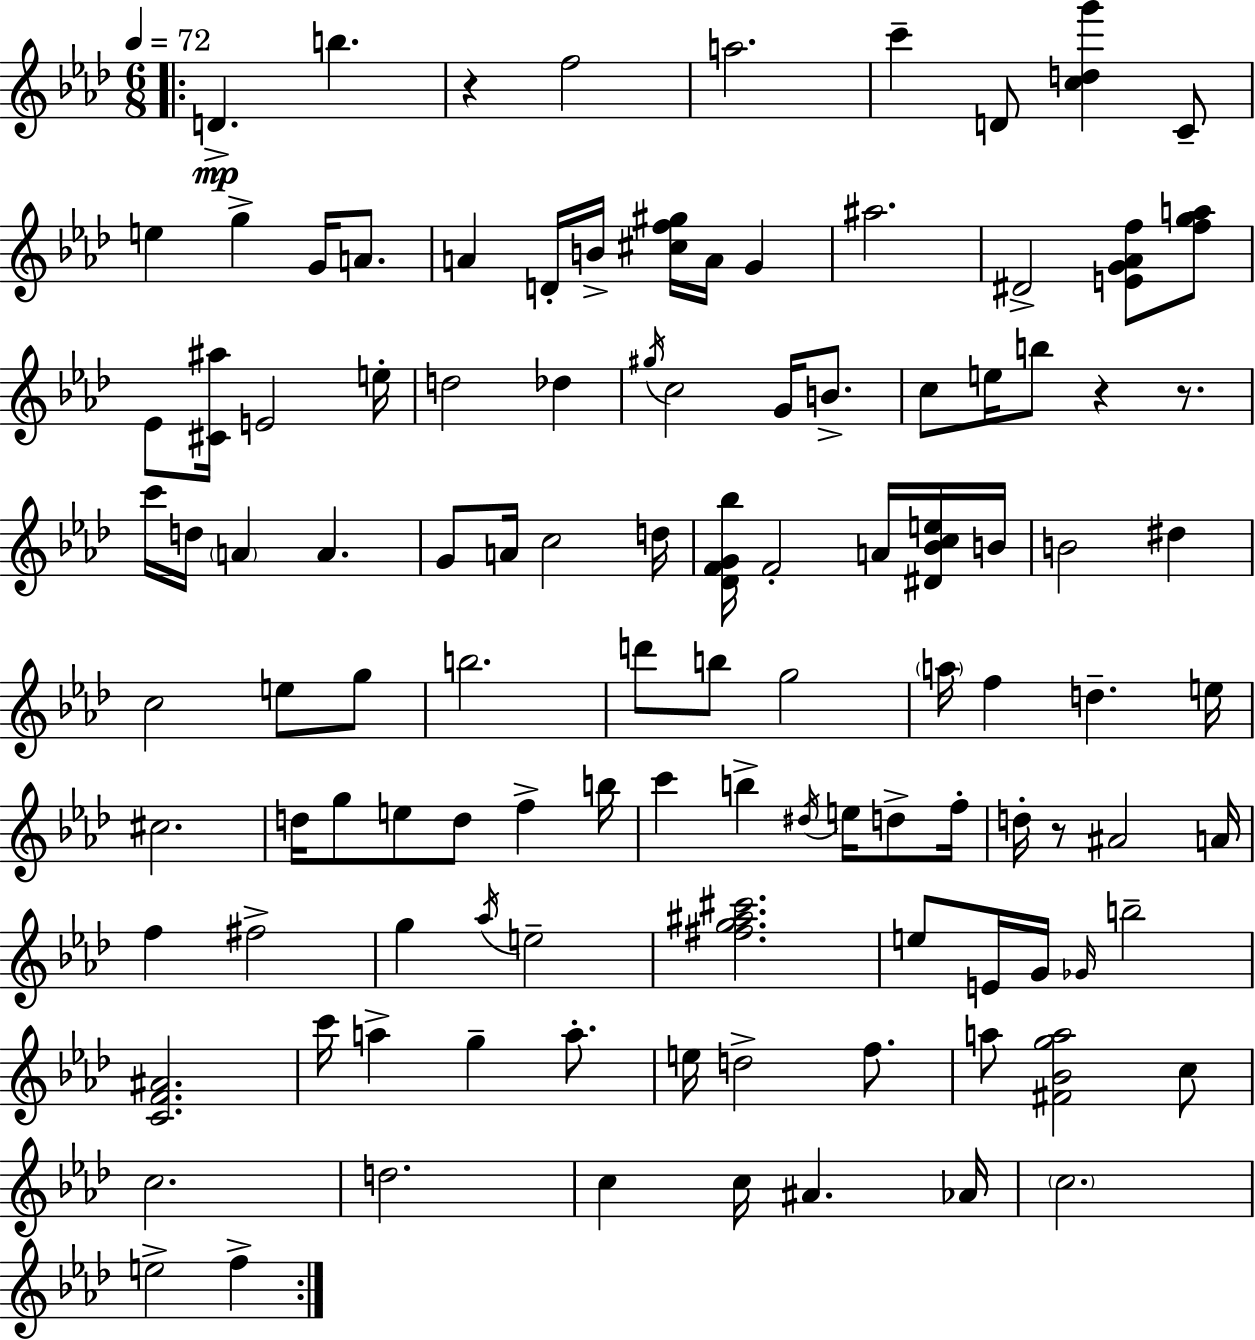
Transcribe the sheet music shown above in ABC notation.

X:1
T:
M:6/8
L:1/8
Q:1/4=72
K:Fm
|: !mp!!accent!=D3 =b3 | z2 f4 | =a6 | !tenuto!c'2 =D [c=dg']2 !tenuto!C |
=e2 !accent!g2 G/2 =A3/2 | =A2 .=D/2 !accent!=B/2 [^cf^g]/2 =A/2 =G2 | ^a6 | !accent!^D4 [=EGAf] [fg=a] |
E [^C^a]/2 =E4 .=e/2 | =d4 _d2 | {/^g/2} c4 =G/2 !accent!=B3/2 | c =e/2 =b z2 z3/2 |
c'/2 =d/2 =A2 =A3 | G =A/2 c4 =d/2 | [DFGb]/2 .F4 =A/2 [^DBc=e]/2 =B/2 | =B4 ^d2 |
c4 =e g | =b6 | =d' =b g4 | =a/2 f2 !tenuto!=d3 =e/2 |
^c6 | =d/2 g =e =d !accent!f2 =b/2 | c'2 !accent!=b2 {/^d/2} =e/2 !accent!=d .f/2 | .=d/2 z ^A4 =A/2 |
f2 !accent!^f4 | g2 {/a/2} !tenuto!=e4 | [^fg^a^c']6 | =e =E/2 G/2 {_G/2} !tenuto!=b4 |
[CF^A]6 | c'/2 !accent!=a2 !tenuto!g2 .=a3/2 | =e/2 !accent!=d4 f3/2 | =a [^FBg=a]4 c |
c6 | =d6 | c2 c/2 ^A3 _A/2 | c6 |
!accent!=e4 !accent!f2 :|